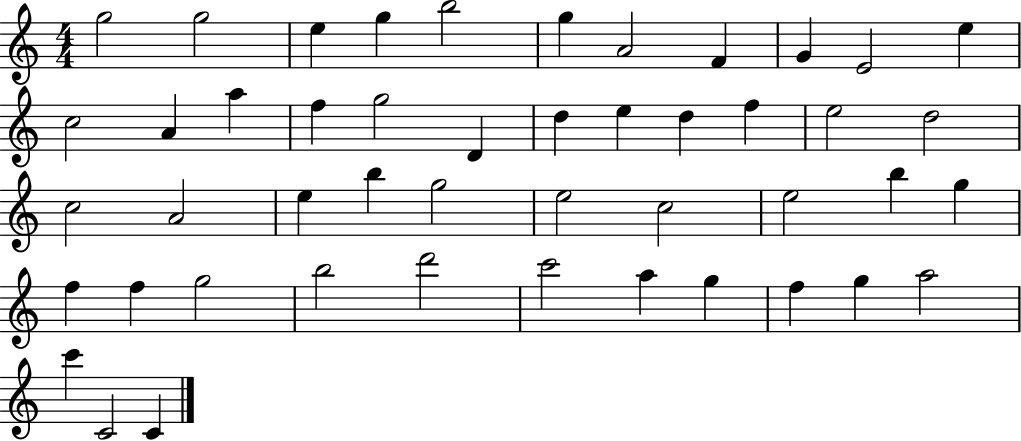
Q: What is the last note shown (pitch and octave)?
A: C4